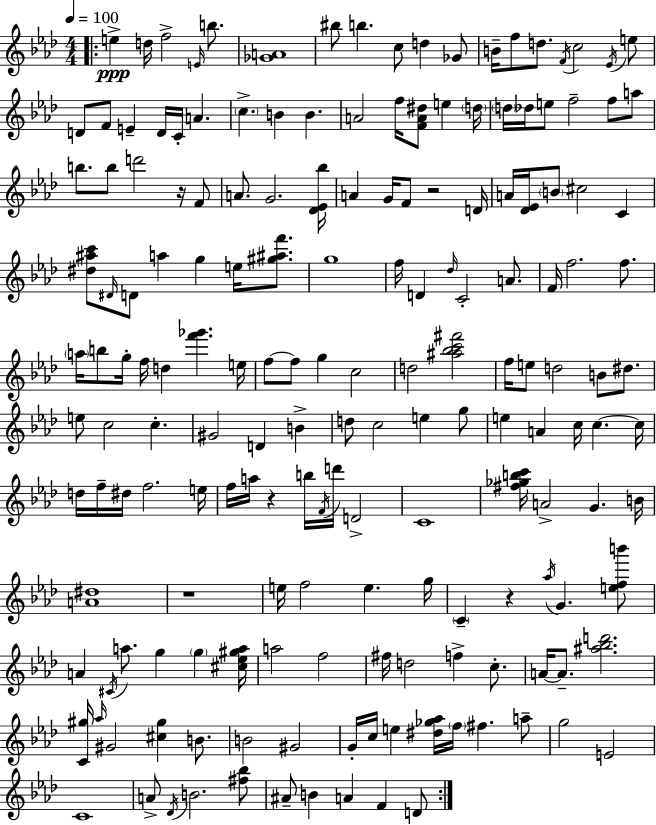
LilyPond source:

{
  \clef treble
  \numericTimeSignature
  \time 4/4
  \key aes \major
  \tempo 4 = 100
  \repeat volta 2 { \bar ".|:" e''4->\ppp d''16 f''2-> \grace { e'16 } b''8. | <ges' a'>1 | bis''8 b''4. c''8 d''4 ges'8 | b'16-- f''8 d''8. \acciaccatura { f'16 } c''2 \acciaccatura { ees'16 } e''8 | \break d'8 f'8 e'4-- d'16 c'16-. a'4. | \parenthesize c''4.-> b'4 b'4. | a'2 f''16 <f' a' dis''>8 e''4 \parenthesize d''16 | \parenthesize d''16 des''16 e''8 f''2-- f''8 a''8 | \break b''8. b''8 d'''2 r16 f'8 | a'8. g'2. <des' ees' bes''>16 | a'4 g'16 f'8 r2 d'16 | a'16 <des' ees'>16 \parenthesize b'8 cis''2 c'4 | \break <dis'' ais'' c'''>8 \grace { dis'16 } d'8 a''4 g''4 e''16 <gis'' ais'' f'''>8. | g''1 | f''16 d'4 \grace { des''16 } c'2-. a'8. | f'16 f''2. f''8. | \break \parenthesize a''16 b''8 g''16-. f''16 d''4 <f''' ges'''>4. e''16 | f''8~ f''8 g''4 c''2 | d''2 <ais'' bes'' c''' fis'''>2 | f''16 e''8 d''2 b'8 dis''8. | \break e''8 c''2 c''4.-. | gis'2 d'4 b'4-> | d''8 c''2 e''4 g''8 | e''4 a'4 c''16 c''4.~ c''16 | \break d''16 f''16-- dis''16 f''2. e''16 | f''16 a''16 r4 b''16 \acciaccatura { f'16 } d'''16 d'2-> | c'1 | <fis'' ges'' b'' c'''>16 a'2-> g'4. b'16 | \break <a' dis''>1 | r1 | e''16 f''2 e''4. g''16 | \parenthesize c'4-- r4 \acciaccatura { aes''16 } g'4. <e'' f'' b'''>8 | \break a'4 \acciaccatura { cis'16 } a''8. g''4 \parenthesize g''4 <cis'' ees'' gis'' a''>16 | a''2 f''2 | fis''16 d''2 f''4-> c''8.-. | a'16~ a'8.-- <ais'' bes'' d'''>2. | \break <c' gis''>16 \grace { aes''16 } gis'2 <cis'' gis''>4 b'8. | b'2 gis'2 | g'16-. c''16 e''4 <dis'' ges'' aes''>16 \parenthesize f''16 fis''4. a''8-- | g''2 e'2 | \break c'1 | a'8-> \acciaccatura { des'16 } b'2. <fis'' bes''>8 | ais'8-- b'4 a'4 f'4 d'8 | }
}